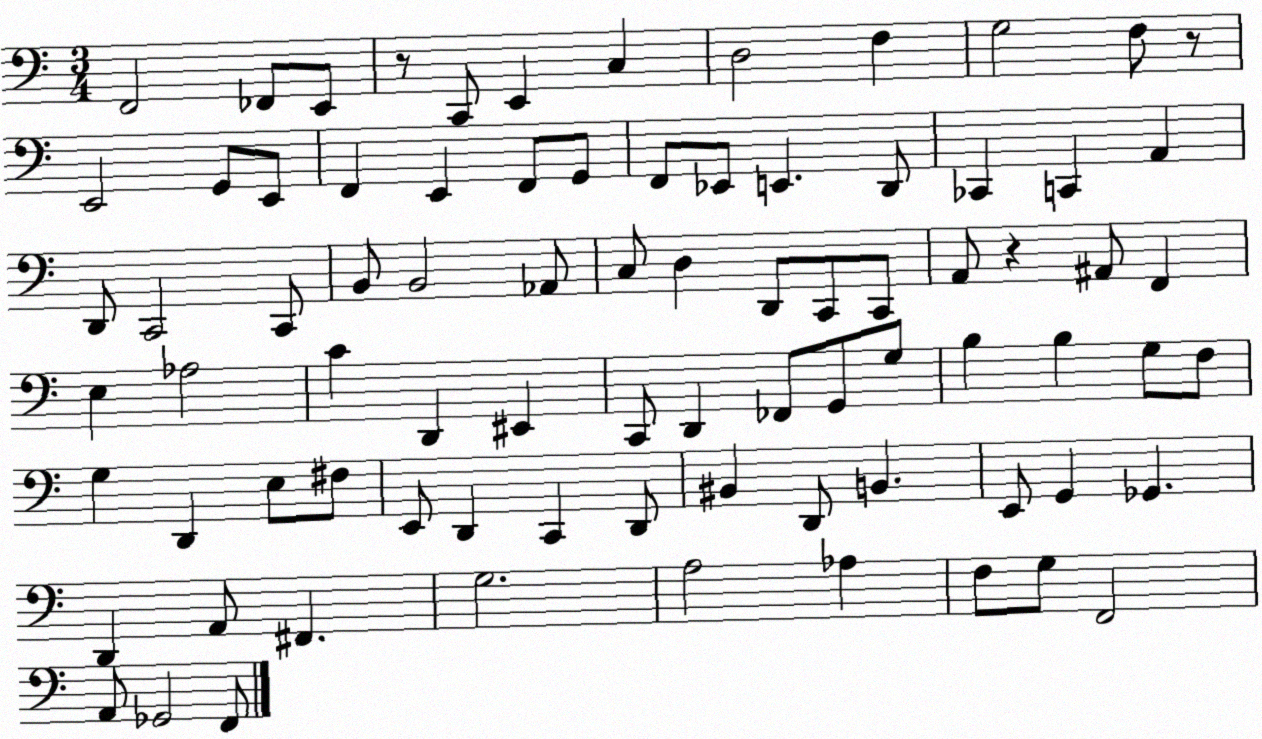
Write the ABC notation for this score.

X:1
T:
M:3/4
L:1/8
K:C clef=bass
F,,4 _F,, E,, | z C,, E,,2 C,2 | D,4 F,2 | G,4 F, z |
E,,4 G,, E,, | F,,2 E,,2 F,, G,, | F,, _E,, =E,,3 D,, | _C,,2 =C,,2 A,,2 |
D,, C,,4 C,, | B,, B,,4 _A,, | C, D,2 D,, C,, C,, | A,, z2 ^A,, F,,2 |
E,2 _A,4 | C2 D,,2 ^E,,2 | C,, D,,2 _F,, G,, G, | B,2 B,2 G, F, |
G,2 D,,2 E, ^F, | E,, D,,2 C,,2 D,, | ^B,,2 D,, =B,,3 | E,, G,,2 _G,,3 |
D,,2 A,, ^F,,3 | G,6 | A,4 _A,2 | F, G, F,,4 |
A,, _G,,4 F,, |]